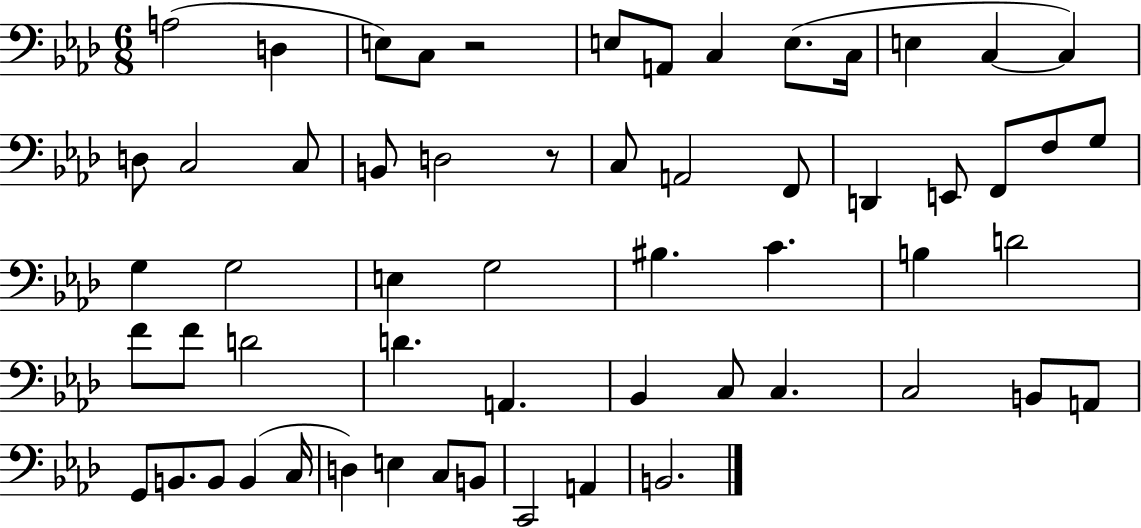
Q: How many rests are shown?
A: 2